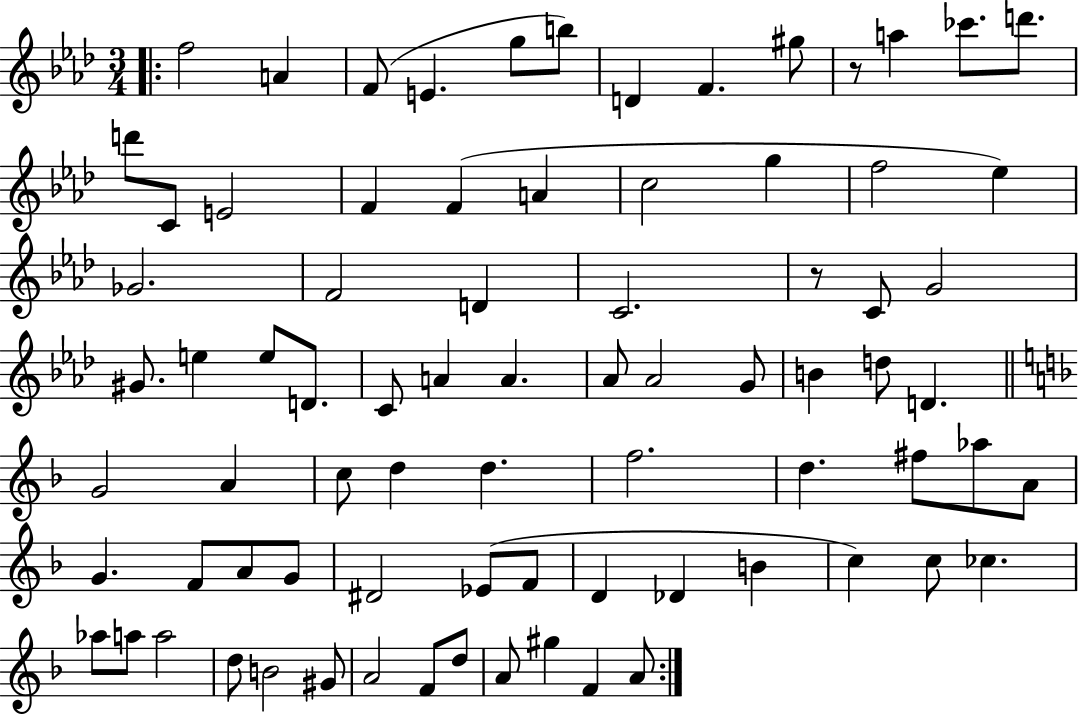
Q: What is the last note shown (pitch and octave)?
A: A4